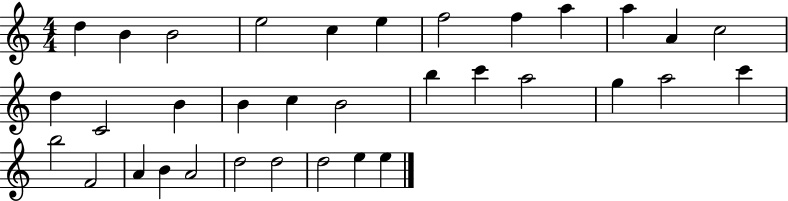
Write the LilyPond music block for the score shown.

{
  \clef treble
  \numericTimeSignature
  \time 4/4
  \key c \major
  d''4 b'4 b'2 | e''2 c''4 e''4 | f''2 f''4 a''4 | a''4 a'4 c''2 | \break d''4 c'2 b'4 | b'4 c''4 b'2 | b''4 c'''4 a''2 | g''4 a''2 c'''4 | \break b''2 f'2 | a'4 b'4 a'2 | d''2 d''2 | d''2 e''4 e''4 | \break \bar "|."
}